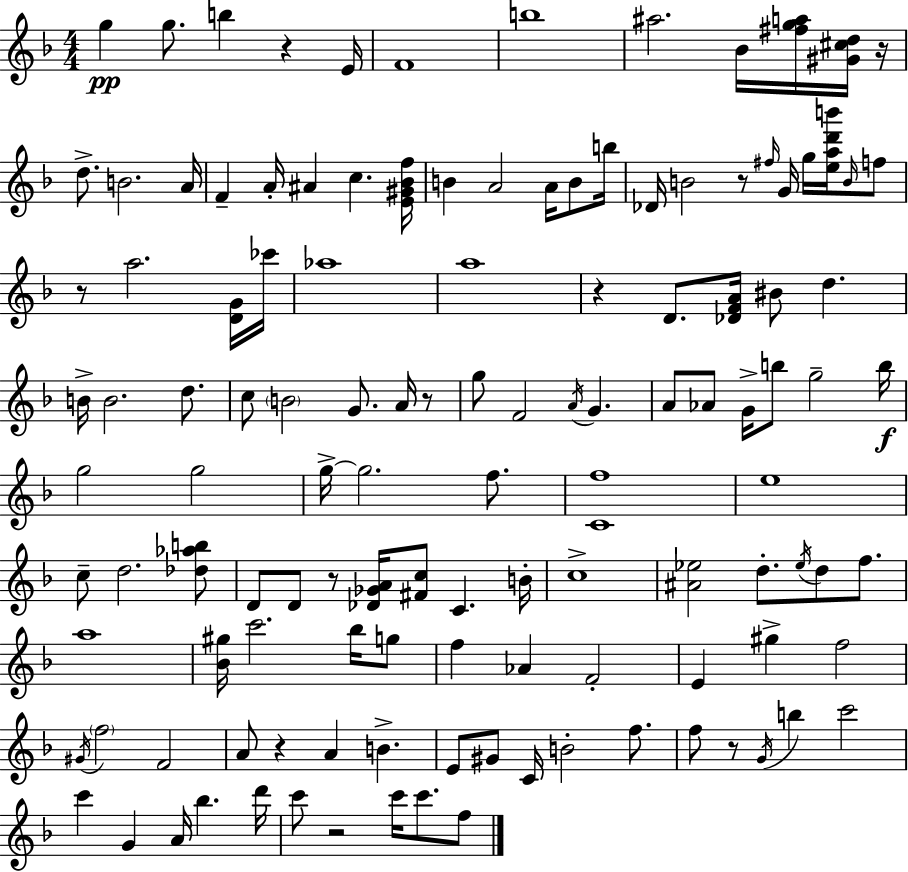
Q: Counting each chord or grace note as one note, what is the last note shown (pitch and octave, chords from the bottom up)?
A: F5